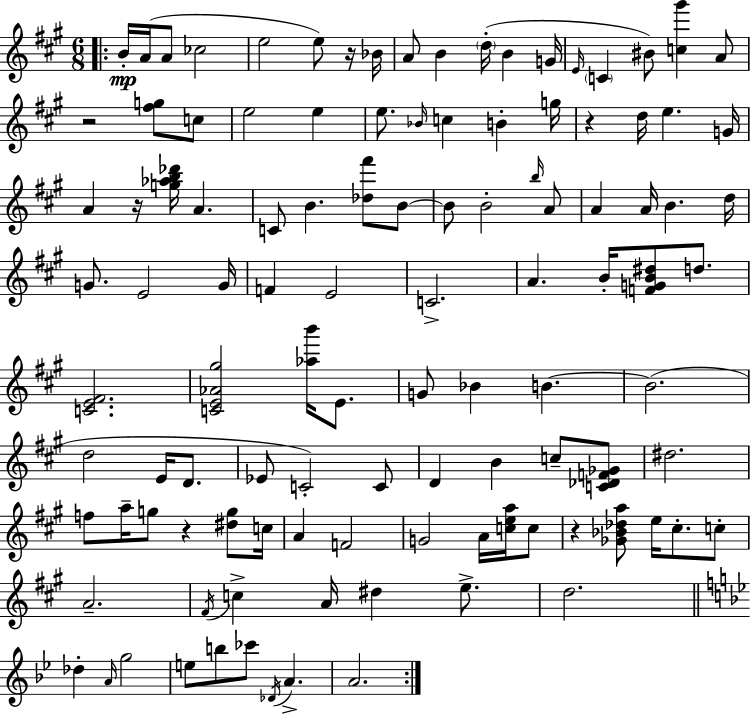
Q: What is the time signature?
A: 6/8